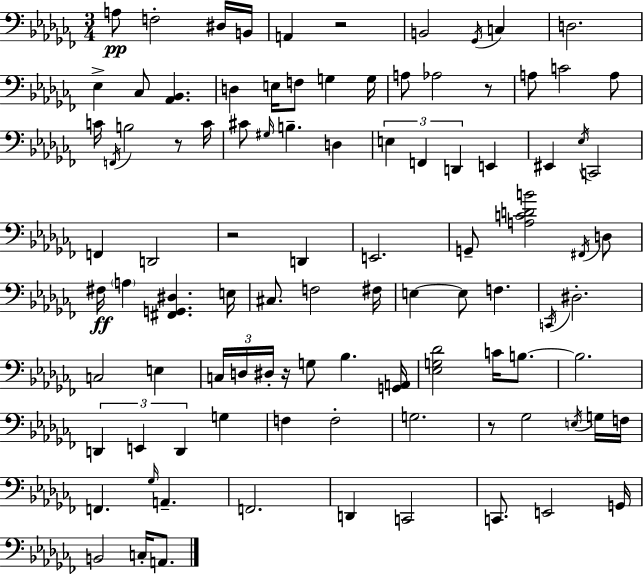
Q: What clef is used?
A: bass